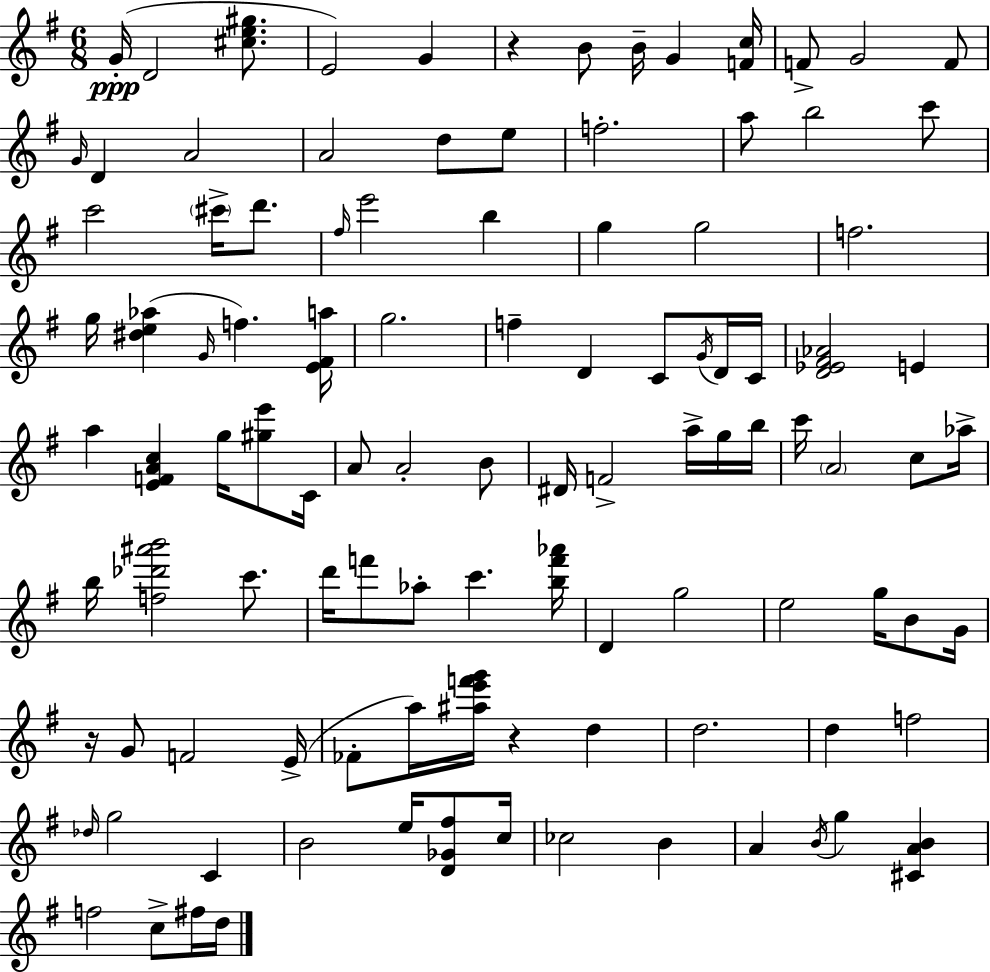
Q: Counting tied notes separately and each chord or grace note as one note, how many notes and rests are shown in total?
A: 106